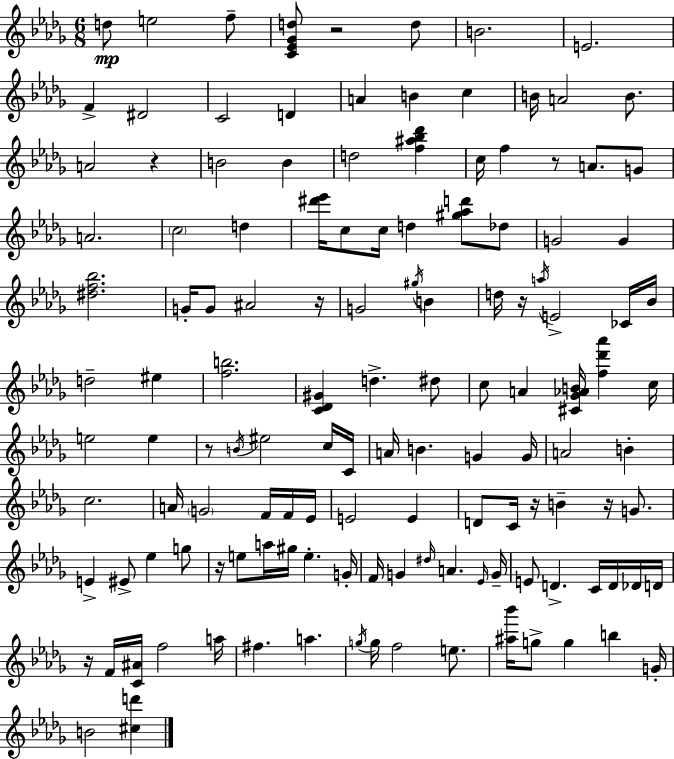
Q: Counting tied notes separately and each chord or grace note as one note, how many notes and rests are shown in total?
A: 132